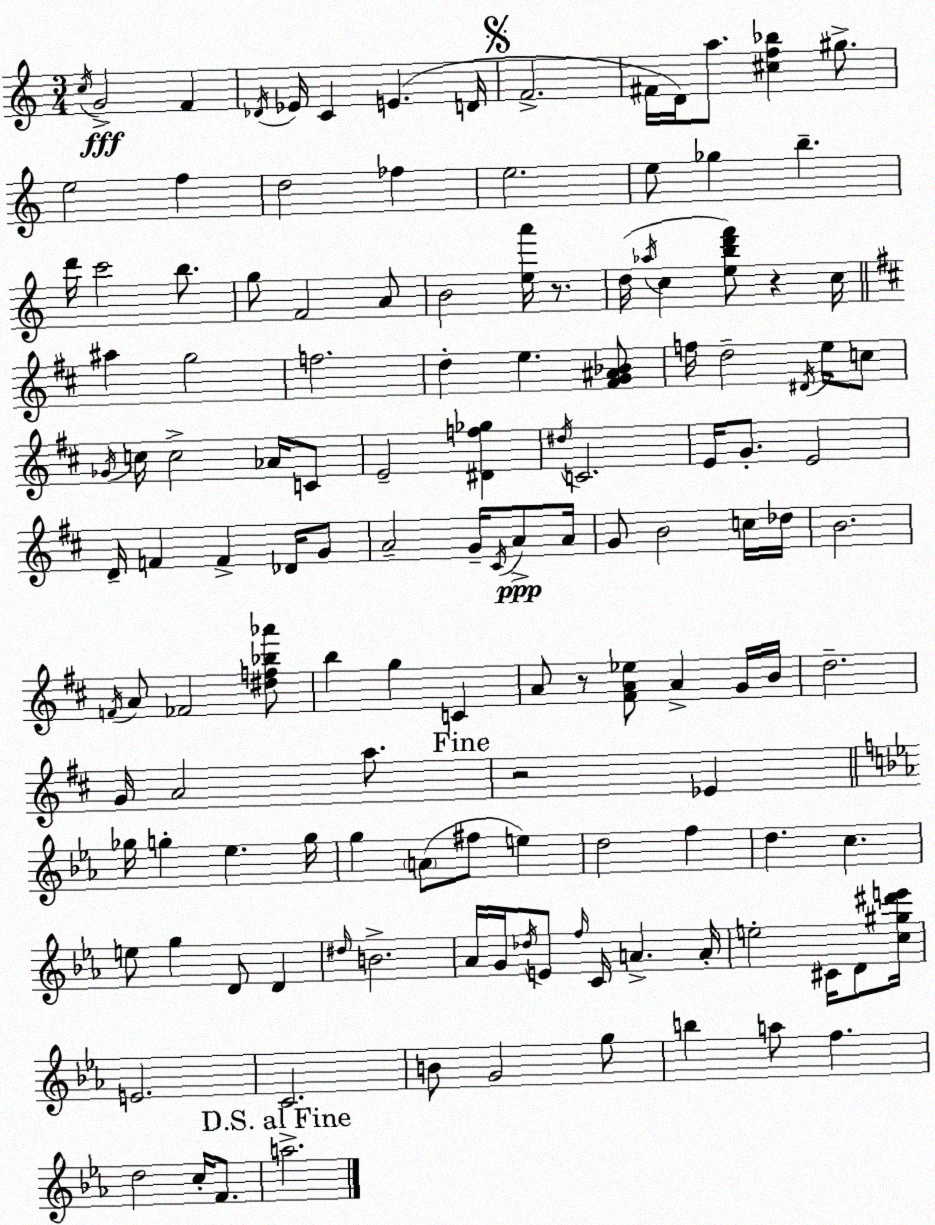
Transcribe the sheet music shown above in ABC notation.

X:1
T:
M:3/4
L:1/8
K:Am
{/c/2} !fff!!accent!G4 F2 | {/_D/2} _E/2 C2 (=E3 =D/2 !segno!| !accent!F6 | ^F/2 D/2) a3/2 [^c=f_b]2 !accent!^g3/2 |
e4 f2 | d4 _f2 | e6 | e _g2 !tenuto!b3 |
d'/2 c'4 b3/2 | g F4 A | B4 [ea']/2 z3/2 | (d/2 {/_a/2} c2 [ebd'f']) z2 c/2 ||
K:D
^a2 g4 | =f6 | .d2 e3 [FG^A_B] | =f/2 !tenuto!d4 {/^D/2} e/2 =c |
{/_G/2} =c/2 !accent!=c4 _A/2 =C | !tenuto!E4 [^D=f_g]2 | {/^d/2} =C6 | E/2 .G3/2 E4 |
!tenuto!D/2 =F2 !accent!=F2 _D/2 G | !tenuto!A4 !tenuto!G/2 {/C/2} !ppp!!accent!A A/2 | G B4 =c/2 _d/2 | B6 |
{/=F/2} A _F4 [^d=f_b_a'] | b2 g2 =C2 | A z [FA_e] !accent!A2 G/2 B/2 | !tenuto!d6 |
G/2 A4 a3/2 "^Fine"| z4 _E2 ||
K:Eb
_g/2 .=g2 e3 =g/2 | g2 (=A ^f =e2) | d4 f2 | d3 c3 |
=e g2 D D2 | {^d/2} !accent!=B6 | A/2 G/2 {/_d/2} =E {f/2} C/2 !accent!=A3 .=A/2 | .=e4 ^C/2 D [=c^g^d'=e']/2 |
=E6 | C6 | =B G4 g | =b2 =a f3 |
d4 .c/2 F3/2 | !accent!=a6 "^D.S. al Fine"|]